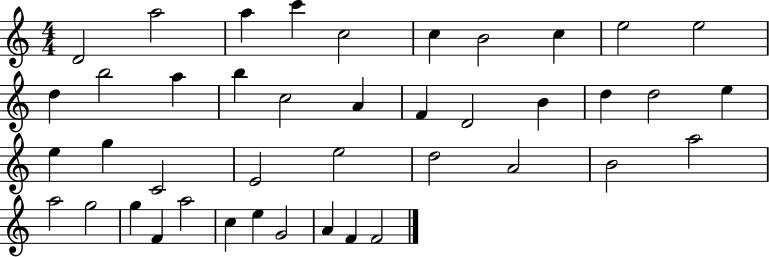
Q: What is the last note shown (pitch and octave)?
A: F4